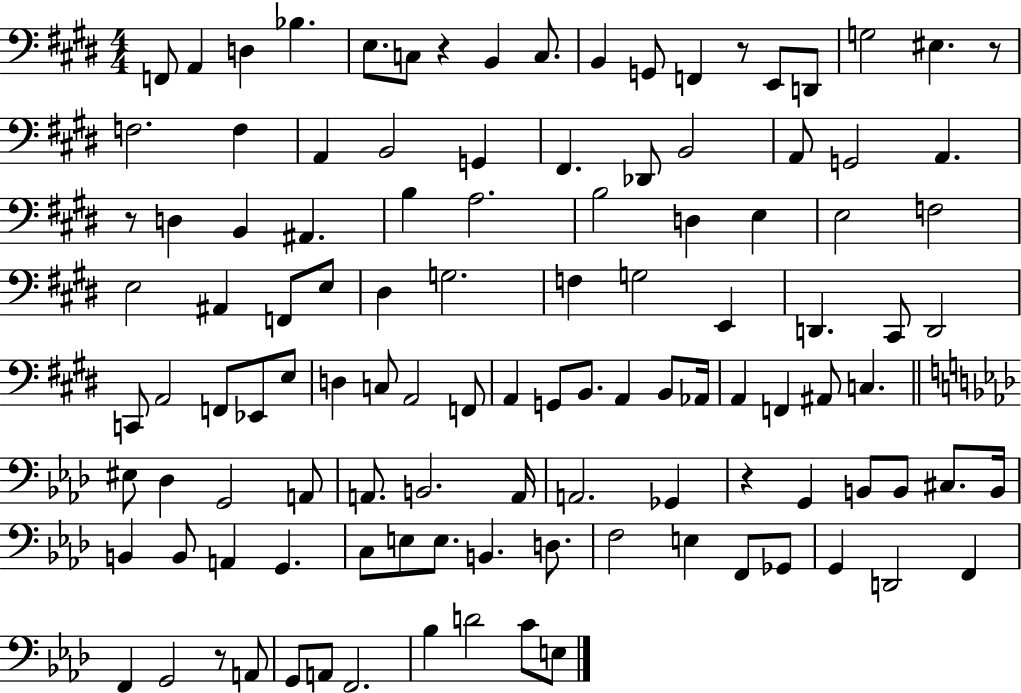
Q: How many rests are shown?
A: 6